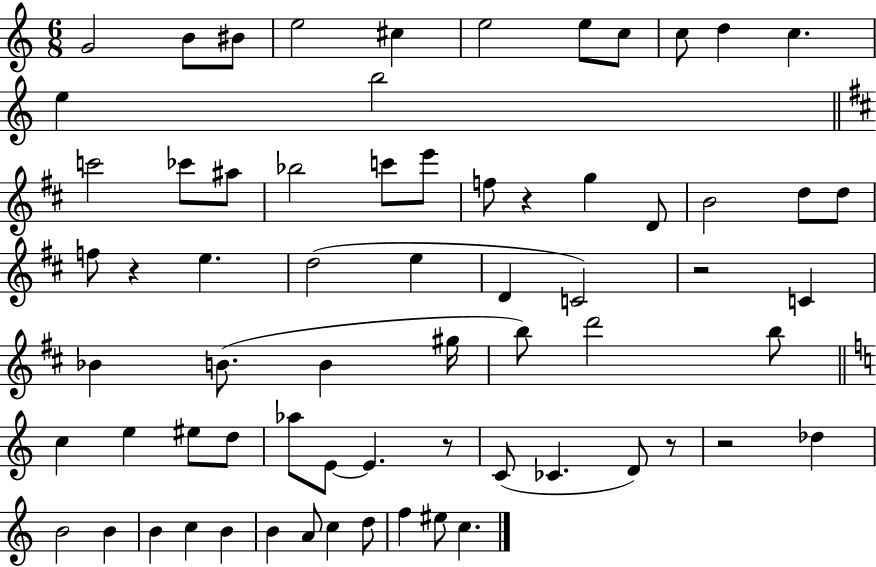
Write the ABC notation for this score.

X:1
T:
M:6/8
L:1/8
K:C
G4 B ^B | e4 ^c2 | e4 e c | c d2 c3 |
e2 b4 ||
K:D
=c'4 _c' ^a | _b4 =c' e' | =f z2 g2 D | B4 d d |
=f z2 e3 | (d4 e2 | D2 =C4) | z4 =C2 |
_B2 (=B3/2 =B2 ^g/2 | b) d'4 b ||
K:Am
c2 e2 ^e d | _a E- E3 z | (C _C3 D) z | z4 _d2 |
B4 B2 | B2 c2 B2 | B2 A c2 d | f2 ^e c3 |]